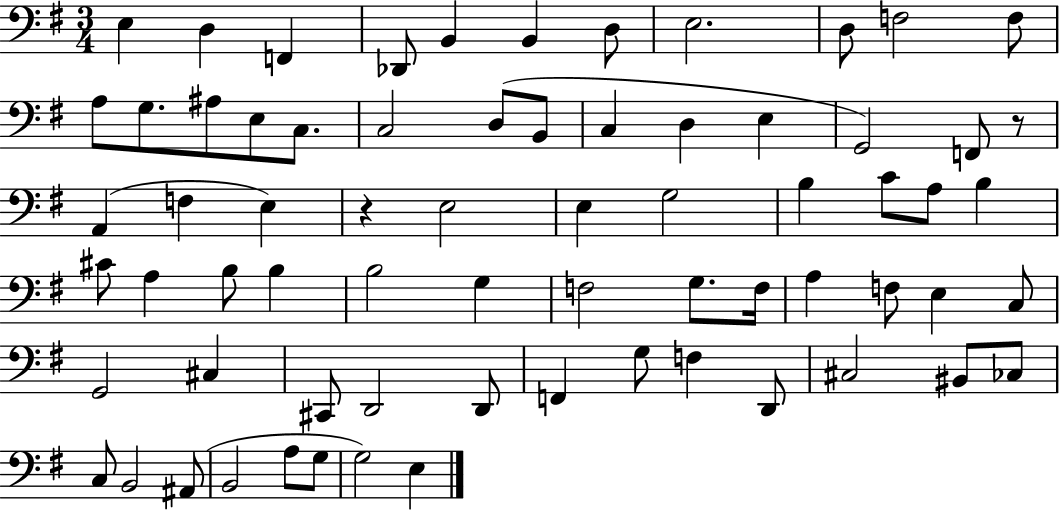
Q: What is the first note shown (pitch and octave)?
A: E3